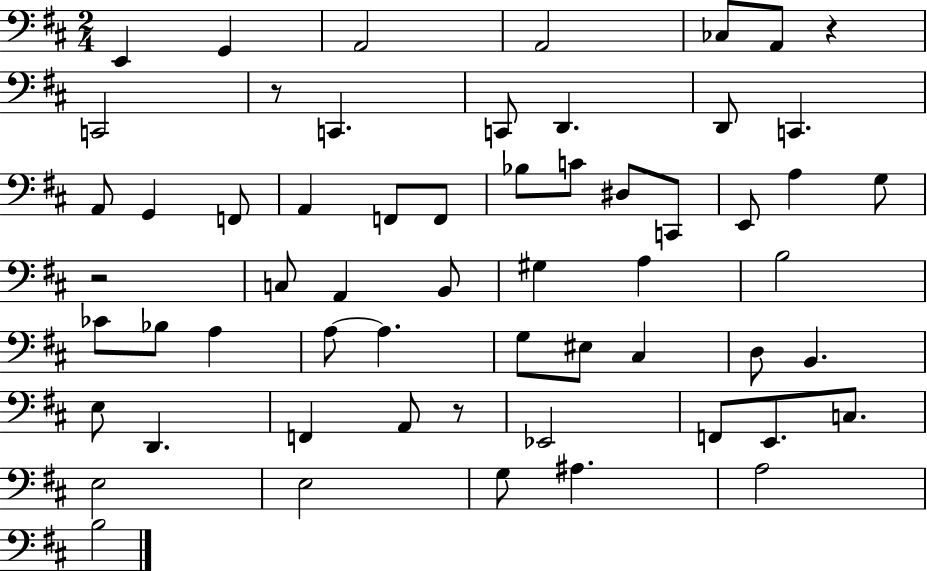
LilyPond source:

{
  \clef bass
  \numericTimeSignature
  \time 2/4
  \key d \major
  e,4 g,4 | a,2 | a,2 | ces8 a,8 r4 | \break c,2 | r8 c,4. | c,8 d,4. | d,8 c,4. | \break a,8 g,4 f,8 | a,4 f,8 f,8 | bes8 c'8 dis8 c,8 | e,8 a4 g8 | \break r2 | c8 a,4 b,8 | gis4 a4 | b2 | \break ces'8 bes8 a4 | a8~ a4. | g8 eis8 cis4 | d8 b,4. | \break e8 d,4. | f,4 a,8 r8 | ees,2 | f,8 e,8. c8. | \break e2 | e2 | g8 ais4. | a2 | \break b2 | \bar "|."
}